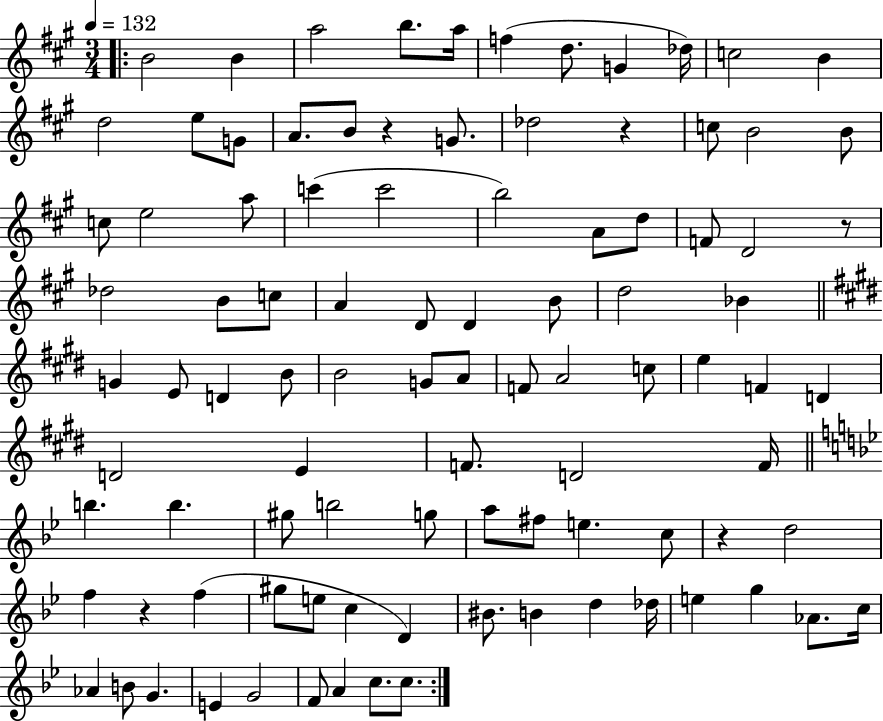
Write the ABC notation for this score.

X:1
T:
M:3/4
L:1/8
Q:1/4=132
K:A
|: B4 B2 | a4 b3/2 a/2 | (=f2 d3/2 =G2 _d/2) | =c4 B2 |
d4 e =G | A3/2 B z2 =G3/2 | _d4 z2 | =c B4 B |
=c e4 a | (=c'2 =c'4 | b4) A d | =F D4 z |
_d4 B =c | A2 D D2 B | d4 _B2 ||
K:E
=G2 E =D2 B | B4 =G A | =F A4 =c | e2 =F2 =D2 |
=D4 E2 | =F3/2 =D4 =F/2 ||
K:Bb
=b3 =b3 | ^g =b4 =g | a ^f =e3 c | z2 d4 |
f2 z2 (f2 | ^g =e c2 D2) | ^B3/2 =B2 d2 _d/2 | =e2 g2 _A3/2 c/2 |
_A2 =B G3 | =E2 G4 | F A2 c3/2 c3/2 :|